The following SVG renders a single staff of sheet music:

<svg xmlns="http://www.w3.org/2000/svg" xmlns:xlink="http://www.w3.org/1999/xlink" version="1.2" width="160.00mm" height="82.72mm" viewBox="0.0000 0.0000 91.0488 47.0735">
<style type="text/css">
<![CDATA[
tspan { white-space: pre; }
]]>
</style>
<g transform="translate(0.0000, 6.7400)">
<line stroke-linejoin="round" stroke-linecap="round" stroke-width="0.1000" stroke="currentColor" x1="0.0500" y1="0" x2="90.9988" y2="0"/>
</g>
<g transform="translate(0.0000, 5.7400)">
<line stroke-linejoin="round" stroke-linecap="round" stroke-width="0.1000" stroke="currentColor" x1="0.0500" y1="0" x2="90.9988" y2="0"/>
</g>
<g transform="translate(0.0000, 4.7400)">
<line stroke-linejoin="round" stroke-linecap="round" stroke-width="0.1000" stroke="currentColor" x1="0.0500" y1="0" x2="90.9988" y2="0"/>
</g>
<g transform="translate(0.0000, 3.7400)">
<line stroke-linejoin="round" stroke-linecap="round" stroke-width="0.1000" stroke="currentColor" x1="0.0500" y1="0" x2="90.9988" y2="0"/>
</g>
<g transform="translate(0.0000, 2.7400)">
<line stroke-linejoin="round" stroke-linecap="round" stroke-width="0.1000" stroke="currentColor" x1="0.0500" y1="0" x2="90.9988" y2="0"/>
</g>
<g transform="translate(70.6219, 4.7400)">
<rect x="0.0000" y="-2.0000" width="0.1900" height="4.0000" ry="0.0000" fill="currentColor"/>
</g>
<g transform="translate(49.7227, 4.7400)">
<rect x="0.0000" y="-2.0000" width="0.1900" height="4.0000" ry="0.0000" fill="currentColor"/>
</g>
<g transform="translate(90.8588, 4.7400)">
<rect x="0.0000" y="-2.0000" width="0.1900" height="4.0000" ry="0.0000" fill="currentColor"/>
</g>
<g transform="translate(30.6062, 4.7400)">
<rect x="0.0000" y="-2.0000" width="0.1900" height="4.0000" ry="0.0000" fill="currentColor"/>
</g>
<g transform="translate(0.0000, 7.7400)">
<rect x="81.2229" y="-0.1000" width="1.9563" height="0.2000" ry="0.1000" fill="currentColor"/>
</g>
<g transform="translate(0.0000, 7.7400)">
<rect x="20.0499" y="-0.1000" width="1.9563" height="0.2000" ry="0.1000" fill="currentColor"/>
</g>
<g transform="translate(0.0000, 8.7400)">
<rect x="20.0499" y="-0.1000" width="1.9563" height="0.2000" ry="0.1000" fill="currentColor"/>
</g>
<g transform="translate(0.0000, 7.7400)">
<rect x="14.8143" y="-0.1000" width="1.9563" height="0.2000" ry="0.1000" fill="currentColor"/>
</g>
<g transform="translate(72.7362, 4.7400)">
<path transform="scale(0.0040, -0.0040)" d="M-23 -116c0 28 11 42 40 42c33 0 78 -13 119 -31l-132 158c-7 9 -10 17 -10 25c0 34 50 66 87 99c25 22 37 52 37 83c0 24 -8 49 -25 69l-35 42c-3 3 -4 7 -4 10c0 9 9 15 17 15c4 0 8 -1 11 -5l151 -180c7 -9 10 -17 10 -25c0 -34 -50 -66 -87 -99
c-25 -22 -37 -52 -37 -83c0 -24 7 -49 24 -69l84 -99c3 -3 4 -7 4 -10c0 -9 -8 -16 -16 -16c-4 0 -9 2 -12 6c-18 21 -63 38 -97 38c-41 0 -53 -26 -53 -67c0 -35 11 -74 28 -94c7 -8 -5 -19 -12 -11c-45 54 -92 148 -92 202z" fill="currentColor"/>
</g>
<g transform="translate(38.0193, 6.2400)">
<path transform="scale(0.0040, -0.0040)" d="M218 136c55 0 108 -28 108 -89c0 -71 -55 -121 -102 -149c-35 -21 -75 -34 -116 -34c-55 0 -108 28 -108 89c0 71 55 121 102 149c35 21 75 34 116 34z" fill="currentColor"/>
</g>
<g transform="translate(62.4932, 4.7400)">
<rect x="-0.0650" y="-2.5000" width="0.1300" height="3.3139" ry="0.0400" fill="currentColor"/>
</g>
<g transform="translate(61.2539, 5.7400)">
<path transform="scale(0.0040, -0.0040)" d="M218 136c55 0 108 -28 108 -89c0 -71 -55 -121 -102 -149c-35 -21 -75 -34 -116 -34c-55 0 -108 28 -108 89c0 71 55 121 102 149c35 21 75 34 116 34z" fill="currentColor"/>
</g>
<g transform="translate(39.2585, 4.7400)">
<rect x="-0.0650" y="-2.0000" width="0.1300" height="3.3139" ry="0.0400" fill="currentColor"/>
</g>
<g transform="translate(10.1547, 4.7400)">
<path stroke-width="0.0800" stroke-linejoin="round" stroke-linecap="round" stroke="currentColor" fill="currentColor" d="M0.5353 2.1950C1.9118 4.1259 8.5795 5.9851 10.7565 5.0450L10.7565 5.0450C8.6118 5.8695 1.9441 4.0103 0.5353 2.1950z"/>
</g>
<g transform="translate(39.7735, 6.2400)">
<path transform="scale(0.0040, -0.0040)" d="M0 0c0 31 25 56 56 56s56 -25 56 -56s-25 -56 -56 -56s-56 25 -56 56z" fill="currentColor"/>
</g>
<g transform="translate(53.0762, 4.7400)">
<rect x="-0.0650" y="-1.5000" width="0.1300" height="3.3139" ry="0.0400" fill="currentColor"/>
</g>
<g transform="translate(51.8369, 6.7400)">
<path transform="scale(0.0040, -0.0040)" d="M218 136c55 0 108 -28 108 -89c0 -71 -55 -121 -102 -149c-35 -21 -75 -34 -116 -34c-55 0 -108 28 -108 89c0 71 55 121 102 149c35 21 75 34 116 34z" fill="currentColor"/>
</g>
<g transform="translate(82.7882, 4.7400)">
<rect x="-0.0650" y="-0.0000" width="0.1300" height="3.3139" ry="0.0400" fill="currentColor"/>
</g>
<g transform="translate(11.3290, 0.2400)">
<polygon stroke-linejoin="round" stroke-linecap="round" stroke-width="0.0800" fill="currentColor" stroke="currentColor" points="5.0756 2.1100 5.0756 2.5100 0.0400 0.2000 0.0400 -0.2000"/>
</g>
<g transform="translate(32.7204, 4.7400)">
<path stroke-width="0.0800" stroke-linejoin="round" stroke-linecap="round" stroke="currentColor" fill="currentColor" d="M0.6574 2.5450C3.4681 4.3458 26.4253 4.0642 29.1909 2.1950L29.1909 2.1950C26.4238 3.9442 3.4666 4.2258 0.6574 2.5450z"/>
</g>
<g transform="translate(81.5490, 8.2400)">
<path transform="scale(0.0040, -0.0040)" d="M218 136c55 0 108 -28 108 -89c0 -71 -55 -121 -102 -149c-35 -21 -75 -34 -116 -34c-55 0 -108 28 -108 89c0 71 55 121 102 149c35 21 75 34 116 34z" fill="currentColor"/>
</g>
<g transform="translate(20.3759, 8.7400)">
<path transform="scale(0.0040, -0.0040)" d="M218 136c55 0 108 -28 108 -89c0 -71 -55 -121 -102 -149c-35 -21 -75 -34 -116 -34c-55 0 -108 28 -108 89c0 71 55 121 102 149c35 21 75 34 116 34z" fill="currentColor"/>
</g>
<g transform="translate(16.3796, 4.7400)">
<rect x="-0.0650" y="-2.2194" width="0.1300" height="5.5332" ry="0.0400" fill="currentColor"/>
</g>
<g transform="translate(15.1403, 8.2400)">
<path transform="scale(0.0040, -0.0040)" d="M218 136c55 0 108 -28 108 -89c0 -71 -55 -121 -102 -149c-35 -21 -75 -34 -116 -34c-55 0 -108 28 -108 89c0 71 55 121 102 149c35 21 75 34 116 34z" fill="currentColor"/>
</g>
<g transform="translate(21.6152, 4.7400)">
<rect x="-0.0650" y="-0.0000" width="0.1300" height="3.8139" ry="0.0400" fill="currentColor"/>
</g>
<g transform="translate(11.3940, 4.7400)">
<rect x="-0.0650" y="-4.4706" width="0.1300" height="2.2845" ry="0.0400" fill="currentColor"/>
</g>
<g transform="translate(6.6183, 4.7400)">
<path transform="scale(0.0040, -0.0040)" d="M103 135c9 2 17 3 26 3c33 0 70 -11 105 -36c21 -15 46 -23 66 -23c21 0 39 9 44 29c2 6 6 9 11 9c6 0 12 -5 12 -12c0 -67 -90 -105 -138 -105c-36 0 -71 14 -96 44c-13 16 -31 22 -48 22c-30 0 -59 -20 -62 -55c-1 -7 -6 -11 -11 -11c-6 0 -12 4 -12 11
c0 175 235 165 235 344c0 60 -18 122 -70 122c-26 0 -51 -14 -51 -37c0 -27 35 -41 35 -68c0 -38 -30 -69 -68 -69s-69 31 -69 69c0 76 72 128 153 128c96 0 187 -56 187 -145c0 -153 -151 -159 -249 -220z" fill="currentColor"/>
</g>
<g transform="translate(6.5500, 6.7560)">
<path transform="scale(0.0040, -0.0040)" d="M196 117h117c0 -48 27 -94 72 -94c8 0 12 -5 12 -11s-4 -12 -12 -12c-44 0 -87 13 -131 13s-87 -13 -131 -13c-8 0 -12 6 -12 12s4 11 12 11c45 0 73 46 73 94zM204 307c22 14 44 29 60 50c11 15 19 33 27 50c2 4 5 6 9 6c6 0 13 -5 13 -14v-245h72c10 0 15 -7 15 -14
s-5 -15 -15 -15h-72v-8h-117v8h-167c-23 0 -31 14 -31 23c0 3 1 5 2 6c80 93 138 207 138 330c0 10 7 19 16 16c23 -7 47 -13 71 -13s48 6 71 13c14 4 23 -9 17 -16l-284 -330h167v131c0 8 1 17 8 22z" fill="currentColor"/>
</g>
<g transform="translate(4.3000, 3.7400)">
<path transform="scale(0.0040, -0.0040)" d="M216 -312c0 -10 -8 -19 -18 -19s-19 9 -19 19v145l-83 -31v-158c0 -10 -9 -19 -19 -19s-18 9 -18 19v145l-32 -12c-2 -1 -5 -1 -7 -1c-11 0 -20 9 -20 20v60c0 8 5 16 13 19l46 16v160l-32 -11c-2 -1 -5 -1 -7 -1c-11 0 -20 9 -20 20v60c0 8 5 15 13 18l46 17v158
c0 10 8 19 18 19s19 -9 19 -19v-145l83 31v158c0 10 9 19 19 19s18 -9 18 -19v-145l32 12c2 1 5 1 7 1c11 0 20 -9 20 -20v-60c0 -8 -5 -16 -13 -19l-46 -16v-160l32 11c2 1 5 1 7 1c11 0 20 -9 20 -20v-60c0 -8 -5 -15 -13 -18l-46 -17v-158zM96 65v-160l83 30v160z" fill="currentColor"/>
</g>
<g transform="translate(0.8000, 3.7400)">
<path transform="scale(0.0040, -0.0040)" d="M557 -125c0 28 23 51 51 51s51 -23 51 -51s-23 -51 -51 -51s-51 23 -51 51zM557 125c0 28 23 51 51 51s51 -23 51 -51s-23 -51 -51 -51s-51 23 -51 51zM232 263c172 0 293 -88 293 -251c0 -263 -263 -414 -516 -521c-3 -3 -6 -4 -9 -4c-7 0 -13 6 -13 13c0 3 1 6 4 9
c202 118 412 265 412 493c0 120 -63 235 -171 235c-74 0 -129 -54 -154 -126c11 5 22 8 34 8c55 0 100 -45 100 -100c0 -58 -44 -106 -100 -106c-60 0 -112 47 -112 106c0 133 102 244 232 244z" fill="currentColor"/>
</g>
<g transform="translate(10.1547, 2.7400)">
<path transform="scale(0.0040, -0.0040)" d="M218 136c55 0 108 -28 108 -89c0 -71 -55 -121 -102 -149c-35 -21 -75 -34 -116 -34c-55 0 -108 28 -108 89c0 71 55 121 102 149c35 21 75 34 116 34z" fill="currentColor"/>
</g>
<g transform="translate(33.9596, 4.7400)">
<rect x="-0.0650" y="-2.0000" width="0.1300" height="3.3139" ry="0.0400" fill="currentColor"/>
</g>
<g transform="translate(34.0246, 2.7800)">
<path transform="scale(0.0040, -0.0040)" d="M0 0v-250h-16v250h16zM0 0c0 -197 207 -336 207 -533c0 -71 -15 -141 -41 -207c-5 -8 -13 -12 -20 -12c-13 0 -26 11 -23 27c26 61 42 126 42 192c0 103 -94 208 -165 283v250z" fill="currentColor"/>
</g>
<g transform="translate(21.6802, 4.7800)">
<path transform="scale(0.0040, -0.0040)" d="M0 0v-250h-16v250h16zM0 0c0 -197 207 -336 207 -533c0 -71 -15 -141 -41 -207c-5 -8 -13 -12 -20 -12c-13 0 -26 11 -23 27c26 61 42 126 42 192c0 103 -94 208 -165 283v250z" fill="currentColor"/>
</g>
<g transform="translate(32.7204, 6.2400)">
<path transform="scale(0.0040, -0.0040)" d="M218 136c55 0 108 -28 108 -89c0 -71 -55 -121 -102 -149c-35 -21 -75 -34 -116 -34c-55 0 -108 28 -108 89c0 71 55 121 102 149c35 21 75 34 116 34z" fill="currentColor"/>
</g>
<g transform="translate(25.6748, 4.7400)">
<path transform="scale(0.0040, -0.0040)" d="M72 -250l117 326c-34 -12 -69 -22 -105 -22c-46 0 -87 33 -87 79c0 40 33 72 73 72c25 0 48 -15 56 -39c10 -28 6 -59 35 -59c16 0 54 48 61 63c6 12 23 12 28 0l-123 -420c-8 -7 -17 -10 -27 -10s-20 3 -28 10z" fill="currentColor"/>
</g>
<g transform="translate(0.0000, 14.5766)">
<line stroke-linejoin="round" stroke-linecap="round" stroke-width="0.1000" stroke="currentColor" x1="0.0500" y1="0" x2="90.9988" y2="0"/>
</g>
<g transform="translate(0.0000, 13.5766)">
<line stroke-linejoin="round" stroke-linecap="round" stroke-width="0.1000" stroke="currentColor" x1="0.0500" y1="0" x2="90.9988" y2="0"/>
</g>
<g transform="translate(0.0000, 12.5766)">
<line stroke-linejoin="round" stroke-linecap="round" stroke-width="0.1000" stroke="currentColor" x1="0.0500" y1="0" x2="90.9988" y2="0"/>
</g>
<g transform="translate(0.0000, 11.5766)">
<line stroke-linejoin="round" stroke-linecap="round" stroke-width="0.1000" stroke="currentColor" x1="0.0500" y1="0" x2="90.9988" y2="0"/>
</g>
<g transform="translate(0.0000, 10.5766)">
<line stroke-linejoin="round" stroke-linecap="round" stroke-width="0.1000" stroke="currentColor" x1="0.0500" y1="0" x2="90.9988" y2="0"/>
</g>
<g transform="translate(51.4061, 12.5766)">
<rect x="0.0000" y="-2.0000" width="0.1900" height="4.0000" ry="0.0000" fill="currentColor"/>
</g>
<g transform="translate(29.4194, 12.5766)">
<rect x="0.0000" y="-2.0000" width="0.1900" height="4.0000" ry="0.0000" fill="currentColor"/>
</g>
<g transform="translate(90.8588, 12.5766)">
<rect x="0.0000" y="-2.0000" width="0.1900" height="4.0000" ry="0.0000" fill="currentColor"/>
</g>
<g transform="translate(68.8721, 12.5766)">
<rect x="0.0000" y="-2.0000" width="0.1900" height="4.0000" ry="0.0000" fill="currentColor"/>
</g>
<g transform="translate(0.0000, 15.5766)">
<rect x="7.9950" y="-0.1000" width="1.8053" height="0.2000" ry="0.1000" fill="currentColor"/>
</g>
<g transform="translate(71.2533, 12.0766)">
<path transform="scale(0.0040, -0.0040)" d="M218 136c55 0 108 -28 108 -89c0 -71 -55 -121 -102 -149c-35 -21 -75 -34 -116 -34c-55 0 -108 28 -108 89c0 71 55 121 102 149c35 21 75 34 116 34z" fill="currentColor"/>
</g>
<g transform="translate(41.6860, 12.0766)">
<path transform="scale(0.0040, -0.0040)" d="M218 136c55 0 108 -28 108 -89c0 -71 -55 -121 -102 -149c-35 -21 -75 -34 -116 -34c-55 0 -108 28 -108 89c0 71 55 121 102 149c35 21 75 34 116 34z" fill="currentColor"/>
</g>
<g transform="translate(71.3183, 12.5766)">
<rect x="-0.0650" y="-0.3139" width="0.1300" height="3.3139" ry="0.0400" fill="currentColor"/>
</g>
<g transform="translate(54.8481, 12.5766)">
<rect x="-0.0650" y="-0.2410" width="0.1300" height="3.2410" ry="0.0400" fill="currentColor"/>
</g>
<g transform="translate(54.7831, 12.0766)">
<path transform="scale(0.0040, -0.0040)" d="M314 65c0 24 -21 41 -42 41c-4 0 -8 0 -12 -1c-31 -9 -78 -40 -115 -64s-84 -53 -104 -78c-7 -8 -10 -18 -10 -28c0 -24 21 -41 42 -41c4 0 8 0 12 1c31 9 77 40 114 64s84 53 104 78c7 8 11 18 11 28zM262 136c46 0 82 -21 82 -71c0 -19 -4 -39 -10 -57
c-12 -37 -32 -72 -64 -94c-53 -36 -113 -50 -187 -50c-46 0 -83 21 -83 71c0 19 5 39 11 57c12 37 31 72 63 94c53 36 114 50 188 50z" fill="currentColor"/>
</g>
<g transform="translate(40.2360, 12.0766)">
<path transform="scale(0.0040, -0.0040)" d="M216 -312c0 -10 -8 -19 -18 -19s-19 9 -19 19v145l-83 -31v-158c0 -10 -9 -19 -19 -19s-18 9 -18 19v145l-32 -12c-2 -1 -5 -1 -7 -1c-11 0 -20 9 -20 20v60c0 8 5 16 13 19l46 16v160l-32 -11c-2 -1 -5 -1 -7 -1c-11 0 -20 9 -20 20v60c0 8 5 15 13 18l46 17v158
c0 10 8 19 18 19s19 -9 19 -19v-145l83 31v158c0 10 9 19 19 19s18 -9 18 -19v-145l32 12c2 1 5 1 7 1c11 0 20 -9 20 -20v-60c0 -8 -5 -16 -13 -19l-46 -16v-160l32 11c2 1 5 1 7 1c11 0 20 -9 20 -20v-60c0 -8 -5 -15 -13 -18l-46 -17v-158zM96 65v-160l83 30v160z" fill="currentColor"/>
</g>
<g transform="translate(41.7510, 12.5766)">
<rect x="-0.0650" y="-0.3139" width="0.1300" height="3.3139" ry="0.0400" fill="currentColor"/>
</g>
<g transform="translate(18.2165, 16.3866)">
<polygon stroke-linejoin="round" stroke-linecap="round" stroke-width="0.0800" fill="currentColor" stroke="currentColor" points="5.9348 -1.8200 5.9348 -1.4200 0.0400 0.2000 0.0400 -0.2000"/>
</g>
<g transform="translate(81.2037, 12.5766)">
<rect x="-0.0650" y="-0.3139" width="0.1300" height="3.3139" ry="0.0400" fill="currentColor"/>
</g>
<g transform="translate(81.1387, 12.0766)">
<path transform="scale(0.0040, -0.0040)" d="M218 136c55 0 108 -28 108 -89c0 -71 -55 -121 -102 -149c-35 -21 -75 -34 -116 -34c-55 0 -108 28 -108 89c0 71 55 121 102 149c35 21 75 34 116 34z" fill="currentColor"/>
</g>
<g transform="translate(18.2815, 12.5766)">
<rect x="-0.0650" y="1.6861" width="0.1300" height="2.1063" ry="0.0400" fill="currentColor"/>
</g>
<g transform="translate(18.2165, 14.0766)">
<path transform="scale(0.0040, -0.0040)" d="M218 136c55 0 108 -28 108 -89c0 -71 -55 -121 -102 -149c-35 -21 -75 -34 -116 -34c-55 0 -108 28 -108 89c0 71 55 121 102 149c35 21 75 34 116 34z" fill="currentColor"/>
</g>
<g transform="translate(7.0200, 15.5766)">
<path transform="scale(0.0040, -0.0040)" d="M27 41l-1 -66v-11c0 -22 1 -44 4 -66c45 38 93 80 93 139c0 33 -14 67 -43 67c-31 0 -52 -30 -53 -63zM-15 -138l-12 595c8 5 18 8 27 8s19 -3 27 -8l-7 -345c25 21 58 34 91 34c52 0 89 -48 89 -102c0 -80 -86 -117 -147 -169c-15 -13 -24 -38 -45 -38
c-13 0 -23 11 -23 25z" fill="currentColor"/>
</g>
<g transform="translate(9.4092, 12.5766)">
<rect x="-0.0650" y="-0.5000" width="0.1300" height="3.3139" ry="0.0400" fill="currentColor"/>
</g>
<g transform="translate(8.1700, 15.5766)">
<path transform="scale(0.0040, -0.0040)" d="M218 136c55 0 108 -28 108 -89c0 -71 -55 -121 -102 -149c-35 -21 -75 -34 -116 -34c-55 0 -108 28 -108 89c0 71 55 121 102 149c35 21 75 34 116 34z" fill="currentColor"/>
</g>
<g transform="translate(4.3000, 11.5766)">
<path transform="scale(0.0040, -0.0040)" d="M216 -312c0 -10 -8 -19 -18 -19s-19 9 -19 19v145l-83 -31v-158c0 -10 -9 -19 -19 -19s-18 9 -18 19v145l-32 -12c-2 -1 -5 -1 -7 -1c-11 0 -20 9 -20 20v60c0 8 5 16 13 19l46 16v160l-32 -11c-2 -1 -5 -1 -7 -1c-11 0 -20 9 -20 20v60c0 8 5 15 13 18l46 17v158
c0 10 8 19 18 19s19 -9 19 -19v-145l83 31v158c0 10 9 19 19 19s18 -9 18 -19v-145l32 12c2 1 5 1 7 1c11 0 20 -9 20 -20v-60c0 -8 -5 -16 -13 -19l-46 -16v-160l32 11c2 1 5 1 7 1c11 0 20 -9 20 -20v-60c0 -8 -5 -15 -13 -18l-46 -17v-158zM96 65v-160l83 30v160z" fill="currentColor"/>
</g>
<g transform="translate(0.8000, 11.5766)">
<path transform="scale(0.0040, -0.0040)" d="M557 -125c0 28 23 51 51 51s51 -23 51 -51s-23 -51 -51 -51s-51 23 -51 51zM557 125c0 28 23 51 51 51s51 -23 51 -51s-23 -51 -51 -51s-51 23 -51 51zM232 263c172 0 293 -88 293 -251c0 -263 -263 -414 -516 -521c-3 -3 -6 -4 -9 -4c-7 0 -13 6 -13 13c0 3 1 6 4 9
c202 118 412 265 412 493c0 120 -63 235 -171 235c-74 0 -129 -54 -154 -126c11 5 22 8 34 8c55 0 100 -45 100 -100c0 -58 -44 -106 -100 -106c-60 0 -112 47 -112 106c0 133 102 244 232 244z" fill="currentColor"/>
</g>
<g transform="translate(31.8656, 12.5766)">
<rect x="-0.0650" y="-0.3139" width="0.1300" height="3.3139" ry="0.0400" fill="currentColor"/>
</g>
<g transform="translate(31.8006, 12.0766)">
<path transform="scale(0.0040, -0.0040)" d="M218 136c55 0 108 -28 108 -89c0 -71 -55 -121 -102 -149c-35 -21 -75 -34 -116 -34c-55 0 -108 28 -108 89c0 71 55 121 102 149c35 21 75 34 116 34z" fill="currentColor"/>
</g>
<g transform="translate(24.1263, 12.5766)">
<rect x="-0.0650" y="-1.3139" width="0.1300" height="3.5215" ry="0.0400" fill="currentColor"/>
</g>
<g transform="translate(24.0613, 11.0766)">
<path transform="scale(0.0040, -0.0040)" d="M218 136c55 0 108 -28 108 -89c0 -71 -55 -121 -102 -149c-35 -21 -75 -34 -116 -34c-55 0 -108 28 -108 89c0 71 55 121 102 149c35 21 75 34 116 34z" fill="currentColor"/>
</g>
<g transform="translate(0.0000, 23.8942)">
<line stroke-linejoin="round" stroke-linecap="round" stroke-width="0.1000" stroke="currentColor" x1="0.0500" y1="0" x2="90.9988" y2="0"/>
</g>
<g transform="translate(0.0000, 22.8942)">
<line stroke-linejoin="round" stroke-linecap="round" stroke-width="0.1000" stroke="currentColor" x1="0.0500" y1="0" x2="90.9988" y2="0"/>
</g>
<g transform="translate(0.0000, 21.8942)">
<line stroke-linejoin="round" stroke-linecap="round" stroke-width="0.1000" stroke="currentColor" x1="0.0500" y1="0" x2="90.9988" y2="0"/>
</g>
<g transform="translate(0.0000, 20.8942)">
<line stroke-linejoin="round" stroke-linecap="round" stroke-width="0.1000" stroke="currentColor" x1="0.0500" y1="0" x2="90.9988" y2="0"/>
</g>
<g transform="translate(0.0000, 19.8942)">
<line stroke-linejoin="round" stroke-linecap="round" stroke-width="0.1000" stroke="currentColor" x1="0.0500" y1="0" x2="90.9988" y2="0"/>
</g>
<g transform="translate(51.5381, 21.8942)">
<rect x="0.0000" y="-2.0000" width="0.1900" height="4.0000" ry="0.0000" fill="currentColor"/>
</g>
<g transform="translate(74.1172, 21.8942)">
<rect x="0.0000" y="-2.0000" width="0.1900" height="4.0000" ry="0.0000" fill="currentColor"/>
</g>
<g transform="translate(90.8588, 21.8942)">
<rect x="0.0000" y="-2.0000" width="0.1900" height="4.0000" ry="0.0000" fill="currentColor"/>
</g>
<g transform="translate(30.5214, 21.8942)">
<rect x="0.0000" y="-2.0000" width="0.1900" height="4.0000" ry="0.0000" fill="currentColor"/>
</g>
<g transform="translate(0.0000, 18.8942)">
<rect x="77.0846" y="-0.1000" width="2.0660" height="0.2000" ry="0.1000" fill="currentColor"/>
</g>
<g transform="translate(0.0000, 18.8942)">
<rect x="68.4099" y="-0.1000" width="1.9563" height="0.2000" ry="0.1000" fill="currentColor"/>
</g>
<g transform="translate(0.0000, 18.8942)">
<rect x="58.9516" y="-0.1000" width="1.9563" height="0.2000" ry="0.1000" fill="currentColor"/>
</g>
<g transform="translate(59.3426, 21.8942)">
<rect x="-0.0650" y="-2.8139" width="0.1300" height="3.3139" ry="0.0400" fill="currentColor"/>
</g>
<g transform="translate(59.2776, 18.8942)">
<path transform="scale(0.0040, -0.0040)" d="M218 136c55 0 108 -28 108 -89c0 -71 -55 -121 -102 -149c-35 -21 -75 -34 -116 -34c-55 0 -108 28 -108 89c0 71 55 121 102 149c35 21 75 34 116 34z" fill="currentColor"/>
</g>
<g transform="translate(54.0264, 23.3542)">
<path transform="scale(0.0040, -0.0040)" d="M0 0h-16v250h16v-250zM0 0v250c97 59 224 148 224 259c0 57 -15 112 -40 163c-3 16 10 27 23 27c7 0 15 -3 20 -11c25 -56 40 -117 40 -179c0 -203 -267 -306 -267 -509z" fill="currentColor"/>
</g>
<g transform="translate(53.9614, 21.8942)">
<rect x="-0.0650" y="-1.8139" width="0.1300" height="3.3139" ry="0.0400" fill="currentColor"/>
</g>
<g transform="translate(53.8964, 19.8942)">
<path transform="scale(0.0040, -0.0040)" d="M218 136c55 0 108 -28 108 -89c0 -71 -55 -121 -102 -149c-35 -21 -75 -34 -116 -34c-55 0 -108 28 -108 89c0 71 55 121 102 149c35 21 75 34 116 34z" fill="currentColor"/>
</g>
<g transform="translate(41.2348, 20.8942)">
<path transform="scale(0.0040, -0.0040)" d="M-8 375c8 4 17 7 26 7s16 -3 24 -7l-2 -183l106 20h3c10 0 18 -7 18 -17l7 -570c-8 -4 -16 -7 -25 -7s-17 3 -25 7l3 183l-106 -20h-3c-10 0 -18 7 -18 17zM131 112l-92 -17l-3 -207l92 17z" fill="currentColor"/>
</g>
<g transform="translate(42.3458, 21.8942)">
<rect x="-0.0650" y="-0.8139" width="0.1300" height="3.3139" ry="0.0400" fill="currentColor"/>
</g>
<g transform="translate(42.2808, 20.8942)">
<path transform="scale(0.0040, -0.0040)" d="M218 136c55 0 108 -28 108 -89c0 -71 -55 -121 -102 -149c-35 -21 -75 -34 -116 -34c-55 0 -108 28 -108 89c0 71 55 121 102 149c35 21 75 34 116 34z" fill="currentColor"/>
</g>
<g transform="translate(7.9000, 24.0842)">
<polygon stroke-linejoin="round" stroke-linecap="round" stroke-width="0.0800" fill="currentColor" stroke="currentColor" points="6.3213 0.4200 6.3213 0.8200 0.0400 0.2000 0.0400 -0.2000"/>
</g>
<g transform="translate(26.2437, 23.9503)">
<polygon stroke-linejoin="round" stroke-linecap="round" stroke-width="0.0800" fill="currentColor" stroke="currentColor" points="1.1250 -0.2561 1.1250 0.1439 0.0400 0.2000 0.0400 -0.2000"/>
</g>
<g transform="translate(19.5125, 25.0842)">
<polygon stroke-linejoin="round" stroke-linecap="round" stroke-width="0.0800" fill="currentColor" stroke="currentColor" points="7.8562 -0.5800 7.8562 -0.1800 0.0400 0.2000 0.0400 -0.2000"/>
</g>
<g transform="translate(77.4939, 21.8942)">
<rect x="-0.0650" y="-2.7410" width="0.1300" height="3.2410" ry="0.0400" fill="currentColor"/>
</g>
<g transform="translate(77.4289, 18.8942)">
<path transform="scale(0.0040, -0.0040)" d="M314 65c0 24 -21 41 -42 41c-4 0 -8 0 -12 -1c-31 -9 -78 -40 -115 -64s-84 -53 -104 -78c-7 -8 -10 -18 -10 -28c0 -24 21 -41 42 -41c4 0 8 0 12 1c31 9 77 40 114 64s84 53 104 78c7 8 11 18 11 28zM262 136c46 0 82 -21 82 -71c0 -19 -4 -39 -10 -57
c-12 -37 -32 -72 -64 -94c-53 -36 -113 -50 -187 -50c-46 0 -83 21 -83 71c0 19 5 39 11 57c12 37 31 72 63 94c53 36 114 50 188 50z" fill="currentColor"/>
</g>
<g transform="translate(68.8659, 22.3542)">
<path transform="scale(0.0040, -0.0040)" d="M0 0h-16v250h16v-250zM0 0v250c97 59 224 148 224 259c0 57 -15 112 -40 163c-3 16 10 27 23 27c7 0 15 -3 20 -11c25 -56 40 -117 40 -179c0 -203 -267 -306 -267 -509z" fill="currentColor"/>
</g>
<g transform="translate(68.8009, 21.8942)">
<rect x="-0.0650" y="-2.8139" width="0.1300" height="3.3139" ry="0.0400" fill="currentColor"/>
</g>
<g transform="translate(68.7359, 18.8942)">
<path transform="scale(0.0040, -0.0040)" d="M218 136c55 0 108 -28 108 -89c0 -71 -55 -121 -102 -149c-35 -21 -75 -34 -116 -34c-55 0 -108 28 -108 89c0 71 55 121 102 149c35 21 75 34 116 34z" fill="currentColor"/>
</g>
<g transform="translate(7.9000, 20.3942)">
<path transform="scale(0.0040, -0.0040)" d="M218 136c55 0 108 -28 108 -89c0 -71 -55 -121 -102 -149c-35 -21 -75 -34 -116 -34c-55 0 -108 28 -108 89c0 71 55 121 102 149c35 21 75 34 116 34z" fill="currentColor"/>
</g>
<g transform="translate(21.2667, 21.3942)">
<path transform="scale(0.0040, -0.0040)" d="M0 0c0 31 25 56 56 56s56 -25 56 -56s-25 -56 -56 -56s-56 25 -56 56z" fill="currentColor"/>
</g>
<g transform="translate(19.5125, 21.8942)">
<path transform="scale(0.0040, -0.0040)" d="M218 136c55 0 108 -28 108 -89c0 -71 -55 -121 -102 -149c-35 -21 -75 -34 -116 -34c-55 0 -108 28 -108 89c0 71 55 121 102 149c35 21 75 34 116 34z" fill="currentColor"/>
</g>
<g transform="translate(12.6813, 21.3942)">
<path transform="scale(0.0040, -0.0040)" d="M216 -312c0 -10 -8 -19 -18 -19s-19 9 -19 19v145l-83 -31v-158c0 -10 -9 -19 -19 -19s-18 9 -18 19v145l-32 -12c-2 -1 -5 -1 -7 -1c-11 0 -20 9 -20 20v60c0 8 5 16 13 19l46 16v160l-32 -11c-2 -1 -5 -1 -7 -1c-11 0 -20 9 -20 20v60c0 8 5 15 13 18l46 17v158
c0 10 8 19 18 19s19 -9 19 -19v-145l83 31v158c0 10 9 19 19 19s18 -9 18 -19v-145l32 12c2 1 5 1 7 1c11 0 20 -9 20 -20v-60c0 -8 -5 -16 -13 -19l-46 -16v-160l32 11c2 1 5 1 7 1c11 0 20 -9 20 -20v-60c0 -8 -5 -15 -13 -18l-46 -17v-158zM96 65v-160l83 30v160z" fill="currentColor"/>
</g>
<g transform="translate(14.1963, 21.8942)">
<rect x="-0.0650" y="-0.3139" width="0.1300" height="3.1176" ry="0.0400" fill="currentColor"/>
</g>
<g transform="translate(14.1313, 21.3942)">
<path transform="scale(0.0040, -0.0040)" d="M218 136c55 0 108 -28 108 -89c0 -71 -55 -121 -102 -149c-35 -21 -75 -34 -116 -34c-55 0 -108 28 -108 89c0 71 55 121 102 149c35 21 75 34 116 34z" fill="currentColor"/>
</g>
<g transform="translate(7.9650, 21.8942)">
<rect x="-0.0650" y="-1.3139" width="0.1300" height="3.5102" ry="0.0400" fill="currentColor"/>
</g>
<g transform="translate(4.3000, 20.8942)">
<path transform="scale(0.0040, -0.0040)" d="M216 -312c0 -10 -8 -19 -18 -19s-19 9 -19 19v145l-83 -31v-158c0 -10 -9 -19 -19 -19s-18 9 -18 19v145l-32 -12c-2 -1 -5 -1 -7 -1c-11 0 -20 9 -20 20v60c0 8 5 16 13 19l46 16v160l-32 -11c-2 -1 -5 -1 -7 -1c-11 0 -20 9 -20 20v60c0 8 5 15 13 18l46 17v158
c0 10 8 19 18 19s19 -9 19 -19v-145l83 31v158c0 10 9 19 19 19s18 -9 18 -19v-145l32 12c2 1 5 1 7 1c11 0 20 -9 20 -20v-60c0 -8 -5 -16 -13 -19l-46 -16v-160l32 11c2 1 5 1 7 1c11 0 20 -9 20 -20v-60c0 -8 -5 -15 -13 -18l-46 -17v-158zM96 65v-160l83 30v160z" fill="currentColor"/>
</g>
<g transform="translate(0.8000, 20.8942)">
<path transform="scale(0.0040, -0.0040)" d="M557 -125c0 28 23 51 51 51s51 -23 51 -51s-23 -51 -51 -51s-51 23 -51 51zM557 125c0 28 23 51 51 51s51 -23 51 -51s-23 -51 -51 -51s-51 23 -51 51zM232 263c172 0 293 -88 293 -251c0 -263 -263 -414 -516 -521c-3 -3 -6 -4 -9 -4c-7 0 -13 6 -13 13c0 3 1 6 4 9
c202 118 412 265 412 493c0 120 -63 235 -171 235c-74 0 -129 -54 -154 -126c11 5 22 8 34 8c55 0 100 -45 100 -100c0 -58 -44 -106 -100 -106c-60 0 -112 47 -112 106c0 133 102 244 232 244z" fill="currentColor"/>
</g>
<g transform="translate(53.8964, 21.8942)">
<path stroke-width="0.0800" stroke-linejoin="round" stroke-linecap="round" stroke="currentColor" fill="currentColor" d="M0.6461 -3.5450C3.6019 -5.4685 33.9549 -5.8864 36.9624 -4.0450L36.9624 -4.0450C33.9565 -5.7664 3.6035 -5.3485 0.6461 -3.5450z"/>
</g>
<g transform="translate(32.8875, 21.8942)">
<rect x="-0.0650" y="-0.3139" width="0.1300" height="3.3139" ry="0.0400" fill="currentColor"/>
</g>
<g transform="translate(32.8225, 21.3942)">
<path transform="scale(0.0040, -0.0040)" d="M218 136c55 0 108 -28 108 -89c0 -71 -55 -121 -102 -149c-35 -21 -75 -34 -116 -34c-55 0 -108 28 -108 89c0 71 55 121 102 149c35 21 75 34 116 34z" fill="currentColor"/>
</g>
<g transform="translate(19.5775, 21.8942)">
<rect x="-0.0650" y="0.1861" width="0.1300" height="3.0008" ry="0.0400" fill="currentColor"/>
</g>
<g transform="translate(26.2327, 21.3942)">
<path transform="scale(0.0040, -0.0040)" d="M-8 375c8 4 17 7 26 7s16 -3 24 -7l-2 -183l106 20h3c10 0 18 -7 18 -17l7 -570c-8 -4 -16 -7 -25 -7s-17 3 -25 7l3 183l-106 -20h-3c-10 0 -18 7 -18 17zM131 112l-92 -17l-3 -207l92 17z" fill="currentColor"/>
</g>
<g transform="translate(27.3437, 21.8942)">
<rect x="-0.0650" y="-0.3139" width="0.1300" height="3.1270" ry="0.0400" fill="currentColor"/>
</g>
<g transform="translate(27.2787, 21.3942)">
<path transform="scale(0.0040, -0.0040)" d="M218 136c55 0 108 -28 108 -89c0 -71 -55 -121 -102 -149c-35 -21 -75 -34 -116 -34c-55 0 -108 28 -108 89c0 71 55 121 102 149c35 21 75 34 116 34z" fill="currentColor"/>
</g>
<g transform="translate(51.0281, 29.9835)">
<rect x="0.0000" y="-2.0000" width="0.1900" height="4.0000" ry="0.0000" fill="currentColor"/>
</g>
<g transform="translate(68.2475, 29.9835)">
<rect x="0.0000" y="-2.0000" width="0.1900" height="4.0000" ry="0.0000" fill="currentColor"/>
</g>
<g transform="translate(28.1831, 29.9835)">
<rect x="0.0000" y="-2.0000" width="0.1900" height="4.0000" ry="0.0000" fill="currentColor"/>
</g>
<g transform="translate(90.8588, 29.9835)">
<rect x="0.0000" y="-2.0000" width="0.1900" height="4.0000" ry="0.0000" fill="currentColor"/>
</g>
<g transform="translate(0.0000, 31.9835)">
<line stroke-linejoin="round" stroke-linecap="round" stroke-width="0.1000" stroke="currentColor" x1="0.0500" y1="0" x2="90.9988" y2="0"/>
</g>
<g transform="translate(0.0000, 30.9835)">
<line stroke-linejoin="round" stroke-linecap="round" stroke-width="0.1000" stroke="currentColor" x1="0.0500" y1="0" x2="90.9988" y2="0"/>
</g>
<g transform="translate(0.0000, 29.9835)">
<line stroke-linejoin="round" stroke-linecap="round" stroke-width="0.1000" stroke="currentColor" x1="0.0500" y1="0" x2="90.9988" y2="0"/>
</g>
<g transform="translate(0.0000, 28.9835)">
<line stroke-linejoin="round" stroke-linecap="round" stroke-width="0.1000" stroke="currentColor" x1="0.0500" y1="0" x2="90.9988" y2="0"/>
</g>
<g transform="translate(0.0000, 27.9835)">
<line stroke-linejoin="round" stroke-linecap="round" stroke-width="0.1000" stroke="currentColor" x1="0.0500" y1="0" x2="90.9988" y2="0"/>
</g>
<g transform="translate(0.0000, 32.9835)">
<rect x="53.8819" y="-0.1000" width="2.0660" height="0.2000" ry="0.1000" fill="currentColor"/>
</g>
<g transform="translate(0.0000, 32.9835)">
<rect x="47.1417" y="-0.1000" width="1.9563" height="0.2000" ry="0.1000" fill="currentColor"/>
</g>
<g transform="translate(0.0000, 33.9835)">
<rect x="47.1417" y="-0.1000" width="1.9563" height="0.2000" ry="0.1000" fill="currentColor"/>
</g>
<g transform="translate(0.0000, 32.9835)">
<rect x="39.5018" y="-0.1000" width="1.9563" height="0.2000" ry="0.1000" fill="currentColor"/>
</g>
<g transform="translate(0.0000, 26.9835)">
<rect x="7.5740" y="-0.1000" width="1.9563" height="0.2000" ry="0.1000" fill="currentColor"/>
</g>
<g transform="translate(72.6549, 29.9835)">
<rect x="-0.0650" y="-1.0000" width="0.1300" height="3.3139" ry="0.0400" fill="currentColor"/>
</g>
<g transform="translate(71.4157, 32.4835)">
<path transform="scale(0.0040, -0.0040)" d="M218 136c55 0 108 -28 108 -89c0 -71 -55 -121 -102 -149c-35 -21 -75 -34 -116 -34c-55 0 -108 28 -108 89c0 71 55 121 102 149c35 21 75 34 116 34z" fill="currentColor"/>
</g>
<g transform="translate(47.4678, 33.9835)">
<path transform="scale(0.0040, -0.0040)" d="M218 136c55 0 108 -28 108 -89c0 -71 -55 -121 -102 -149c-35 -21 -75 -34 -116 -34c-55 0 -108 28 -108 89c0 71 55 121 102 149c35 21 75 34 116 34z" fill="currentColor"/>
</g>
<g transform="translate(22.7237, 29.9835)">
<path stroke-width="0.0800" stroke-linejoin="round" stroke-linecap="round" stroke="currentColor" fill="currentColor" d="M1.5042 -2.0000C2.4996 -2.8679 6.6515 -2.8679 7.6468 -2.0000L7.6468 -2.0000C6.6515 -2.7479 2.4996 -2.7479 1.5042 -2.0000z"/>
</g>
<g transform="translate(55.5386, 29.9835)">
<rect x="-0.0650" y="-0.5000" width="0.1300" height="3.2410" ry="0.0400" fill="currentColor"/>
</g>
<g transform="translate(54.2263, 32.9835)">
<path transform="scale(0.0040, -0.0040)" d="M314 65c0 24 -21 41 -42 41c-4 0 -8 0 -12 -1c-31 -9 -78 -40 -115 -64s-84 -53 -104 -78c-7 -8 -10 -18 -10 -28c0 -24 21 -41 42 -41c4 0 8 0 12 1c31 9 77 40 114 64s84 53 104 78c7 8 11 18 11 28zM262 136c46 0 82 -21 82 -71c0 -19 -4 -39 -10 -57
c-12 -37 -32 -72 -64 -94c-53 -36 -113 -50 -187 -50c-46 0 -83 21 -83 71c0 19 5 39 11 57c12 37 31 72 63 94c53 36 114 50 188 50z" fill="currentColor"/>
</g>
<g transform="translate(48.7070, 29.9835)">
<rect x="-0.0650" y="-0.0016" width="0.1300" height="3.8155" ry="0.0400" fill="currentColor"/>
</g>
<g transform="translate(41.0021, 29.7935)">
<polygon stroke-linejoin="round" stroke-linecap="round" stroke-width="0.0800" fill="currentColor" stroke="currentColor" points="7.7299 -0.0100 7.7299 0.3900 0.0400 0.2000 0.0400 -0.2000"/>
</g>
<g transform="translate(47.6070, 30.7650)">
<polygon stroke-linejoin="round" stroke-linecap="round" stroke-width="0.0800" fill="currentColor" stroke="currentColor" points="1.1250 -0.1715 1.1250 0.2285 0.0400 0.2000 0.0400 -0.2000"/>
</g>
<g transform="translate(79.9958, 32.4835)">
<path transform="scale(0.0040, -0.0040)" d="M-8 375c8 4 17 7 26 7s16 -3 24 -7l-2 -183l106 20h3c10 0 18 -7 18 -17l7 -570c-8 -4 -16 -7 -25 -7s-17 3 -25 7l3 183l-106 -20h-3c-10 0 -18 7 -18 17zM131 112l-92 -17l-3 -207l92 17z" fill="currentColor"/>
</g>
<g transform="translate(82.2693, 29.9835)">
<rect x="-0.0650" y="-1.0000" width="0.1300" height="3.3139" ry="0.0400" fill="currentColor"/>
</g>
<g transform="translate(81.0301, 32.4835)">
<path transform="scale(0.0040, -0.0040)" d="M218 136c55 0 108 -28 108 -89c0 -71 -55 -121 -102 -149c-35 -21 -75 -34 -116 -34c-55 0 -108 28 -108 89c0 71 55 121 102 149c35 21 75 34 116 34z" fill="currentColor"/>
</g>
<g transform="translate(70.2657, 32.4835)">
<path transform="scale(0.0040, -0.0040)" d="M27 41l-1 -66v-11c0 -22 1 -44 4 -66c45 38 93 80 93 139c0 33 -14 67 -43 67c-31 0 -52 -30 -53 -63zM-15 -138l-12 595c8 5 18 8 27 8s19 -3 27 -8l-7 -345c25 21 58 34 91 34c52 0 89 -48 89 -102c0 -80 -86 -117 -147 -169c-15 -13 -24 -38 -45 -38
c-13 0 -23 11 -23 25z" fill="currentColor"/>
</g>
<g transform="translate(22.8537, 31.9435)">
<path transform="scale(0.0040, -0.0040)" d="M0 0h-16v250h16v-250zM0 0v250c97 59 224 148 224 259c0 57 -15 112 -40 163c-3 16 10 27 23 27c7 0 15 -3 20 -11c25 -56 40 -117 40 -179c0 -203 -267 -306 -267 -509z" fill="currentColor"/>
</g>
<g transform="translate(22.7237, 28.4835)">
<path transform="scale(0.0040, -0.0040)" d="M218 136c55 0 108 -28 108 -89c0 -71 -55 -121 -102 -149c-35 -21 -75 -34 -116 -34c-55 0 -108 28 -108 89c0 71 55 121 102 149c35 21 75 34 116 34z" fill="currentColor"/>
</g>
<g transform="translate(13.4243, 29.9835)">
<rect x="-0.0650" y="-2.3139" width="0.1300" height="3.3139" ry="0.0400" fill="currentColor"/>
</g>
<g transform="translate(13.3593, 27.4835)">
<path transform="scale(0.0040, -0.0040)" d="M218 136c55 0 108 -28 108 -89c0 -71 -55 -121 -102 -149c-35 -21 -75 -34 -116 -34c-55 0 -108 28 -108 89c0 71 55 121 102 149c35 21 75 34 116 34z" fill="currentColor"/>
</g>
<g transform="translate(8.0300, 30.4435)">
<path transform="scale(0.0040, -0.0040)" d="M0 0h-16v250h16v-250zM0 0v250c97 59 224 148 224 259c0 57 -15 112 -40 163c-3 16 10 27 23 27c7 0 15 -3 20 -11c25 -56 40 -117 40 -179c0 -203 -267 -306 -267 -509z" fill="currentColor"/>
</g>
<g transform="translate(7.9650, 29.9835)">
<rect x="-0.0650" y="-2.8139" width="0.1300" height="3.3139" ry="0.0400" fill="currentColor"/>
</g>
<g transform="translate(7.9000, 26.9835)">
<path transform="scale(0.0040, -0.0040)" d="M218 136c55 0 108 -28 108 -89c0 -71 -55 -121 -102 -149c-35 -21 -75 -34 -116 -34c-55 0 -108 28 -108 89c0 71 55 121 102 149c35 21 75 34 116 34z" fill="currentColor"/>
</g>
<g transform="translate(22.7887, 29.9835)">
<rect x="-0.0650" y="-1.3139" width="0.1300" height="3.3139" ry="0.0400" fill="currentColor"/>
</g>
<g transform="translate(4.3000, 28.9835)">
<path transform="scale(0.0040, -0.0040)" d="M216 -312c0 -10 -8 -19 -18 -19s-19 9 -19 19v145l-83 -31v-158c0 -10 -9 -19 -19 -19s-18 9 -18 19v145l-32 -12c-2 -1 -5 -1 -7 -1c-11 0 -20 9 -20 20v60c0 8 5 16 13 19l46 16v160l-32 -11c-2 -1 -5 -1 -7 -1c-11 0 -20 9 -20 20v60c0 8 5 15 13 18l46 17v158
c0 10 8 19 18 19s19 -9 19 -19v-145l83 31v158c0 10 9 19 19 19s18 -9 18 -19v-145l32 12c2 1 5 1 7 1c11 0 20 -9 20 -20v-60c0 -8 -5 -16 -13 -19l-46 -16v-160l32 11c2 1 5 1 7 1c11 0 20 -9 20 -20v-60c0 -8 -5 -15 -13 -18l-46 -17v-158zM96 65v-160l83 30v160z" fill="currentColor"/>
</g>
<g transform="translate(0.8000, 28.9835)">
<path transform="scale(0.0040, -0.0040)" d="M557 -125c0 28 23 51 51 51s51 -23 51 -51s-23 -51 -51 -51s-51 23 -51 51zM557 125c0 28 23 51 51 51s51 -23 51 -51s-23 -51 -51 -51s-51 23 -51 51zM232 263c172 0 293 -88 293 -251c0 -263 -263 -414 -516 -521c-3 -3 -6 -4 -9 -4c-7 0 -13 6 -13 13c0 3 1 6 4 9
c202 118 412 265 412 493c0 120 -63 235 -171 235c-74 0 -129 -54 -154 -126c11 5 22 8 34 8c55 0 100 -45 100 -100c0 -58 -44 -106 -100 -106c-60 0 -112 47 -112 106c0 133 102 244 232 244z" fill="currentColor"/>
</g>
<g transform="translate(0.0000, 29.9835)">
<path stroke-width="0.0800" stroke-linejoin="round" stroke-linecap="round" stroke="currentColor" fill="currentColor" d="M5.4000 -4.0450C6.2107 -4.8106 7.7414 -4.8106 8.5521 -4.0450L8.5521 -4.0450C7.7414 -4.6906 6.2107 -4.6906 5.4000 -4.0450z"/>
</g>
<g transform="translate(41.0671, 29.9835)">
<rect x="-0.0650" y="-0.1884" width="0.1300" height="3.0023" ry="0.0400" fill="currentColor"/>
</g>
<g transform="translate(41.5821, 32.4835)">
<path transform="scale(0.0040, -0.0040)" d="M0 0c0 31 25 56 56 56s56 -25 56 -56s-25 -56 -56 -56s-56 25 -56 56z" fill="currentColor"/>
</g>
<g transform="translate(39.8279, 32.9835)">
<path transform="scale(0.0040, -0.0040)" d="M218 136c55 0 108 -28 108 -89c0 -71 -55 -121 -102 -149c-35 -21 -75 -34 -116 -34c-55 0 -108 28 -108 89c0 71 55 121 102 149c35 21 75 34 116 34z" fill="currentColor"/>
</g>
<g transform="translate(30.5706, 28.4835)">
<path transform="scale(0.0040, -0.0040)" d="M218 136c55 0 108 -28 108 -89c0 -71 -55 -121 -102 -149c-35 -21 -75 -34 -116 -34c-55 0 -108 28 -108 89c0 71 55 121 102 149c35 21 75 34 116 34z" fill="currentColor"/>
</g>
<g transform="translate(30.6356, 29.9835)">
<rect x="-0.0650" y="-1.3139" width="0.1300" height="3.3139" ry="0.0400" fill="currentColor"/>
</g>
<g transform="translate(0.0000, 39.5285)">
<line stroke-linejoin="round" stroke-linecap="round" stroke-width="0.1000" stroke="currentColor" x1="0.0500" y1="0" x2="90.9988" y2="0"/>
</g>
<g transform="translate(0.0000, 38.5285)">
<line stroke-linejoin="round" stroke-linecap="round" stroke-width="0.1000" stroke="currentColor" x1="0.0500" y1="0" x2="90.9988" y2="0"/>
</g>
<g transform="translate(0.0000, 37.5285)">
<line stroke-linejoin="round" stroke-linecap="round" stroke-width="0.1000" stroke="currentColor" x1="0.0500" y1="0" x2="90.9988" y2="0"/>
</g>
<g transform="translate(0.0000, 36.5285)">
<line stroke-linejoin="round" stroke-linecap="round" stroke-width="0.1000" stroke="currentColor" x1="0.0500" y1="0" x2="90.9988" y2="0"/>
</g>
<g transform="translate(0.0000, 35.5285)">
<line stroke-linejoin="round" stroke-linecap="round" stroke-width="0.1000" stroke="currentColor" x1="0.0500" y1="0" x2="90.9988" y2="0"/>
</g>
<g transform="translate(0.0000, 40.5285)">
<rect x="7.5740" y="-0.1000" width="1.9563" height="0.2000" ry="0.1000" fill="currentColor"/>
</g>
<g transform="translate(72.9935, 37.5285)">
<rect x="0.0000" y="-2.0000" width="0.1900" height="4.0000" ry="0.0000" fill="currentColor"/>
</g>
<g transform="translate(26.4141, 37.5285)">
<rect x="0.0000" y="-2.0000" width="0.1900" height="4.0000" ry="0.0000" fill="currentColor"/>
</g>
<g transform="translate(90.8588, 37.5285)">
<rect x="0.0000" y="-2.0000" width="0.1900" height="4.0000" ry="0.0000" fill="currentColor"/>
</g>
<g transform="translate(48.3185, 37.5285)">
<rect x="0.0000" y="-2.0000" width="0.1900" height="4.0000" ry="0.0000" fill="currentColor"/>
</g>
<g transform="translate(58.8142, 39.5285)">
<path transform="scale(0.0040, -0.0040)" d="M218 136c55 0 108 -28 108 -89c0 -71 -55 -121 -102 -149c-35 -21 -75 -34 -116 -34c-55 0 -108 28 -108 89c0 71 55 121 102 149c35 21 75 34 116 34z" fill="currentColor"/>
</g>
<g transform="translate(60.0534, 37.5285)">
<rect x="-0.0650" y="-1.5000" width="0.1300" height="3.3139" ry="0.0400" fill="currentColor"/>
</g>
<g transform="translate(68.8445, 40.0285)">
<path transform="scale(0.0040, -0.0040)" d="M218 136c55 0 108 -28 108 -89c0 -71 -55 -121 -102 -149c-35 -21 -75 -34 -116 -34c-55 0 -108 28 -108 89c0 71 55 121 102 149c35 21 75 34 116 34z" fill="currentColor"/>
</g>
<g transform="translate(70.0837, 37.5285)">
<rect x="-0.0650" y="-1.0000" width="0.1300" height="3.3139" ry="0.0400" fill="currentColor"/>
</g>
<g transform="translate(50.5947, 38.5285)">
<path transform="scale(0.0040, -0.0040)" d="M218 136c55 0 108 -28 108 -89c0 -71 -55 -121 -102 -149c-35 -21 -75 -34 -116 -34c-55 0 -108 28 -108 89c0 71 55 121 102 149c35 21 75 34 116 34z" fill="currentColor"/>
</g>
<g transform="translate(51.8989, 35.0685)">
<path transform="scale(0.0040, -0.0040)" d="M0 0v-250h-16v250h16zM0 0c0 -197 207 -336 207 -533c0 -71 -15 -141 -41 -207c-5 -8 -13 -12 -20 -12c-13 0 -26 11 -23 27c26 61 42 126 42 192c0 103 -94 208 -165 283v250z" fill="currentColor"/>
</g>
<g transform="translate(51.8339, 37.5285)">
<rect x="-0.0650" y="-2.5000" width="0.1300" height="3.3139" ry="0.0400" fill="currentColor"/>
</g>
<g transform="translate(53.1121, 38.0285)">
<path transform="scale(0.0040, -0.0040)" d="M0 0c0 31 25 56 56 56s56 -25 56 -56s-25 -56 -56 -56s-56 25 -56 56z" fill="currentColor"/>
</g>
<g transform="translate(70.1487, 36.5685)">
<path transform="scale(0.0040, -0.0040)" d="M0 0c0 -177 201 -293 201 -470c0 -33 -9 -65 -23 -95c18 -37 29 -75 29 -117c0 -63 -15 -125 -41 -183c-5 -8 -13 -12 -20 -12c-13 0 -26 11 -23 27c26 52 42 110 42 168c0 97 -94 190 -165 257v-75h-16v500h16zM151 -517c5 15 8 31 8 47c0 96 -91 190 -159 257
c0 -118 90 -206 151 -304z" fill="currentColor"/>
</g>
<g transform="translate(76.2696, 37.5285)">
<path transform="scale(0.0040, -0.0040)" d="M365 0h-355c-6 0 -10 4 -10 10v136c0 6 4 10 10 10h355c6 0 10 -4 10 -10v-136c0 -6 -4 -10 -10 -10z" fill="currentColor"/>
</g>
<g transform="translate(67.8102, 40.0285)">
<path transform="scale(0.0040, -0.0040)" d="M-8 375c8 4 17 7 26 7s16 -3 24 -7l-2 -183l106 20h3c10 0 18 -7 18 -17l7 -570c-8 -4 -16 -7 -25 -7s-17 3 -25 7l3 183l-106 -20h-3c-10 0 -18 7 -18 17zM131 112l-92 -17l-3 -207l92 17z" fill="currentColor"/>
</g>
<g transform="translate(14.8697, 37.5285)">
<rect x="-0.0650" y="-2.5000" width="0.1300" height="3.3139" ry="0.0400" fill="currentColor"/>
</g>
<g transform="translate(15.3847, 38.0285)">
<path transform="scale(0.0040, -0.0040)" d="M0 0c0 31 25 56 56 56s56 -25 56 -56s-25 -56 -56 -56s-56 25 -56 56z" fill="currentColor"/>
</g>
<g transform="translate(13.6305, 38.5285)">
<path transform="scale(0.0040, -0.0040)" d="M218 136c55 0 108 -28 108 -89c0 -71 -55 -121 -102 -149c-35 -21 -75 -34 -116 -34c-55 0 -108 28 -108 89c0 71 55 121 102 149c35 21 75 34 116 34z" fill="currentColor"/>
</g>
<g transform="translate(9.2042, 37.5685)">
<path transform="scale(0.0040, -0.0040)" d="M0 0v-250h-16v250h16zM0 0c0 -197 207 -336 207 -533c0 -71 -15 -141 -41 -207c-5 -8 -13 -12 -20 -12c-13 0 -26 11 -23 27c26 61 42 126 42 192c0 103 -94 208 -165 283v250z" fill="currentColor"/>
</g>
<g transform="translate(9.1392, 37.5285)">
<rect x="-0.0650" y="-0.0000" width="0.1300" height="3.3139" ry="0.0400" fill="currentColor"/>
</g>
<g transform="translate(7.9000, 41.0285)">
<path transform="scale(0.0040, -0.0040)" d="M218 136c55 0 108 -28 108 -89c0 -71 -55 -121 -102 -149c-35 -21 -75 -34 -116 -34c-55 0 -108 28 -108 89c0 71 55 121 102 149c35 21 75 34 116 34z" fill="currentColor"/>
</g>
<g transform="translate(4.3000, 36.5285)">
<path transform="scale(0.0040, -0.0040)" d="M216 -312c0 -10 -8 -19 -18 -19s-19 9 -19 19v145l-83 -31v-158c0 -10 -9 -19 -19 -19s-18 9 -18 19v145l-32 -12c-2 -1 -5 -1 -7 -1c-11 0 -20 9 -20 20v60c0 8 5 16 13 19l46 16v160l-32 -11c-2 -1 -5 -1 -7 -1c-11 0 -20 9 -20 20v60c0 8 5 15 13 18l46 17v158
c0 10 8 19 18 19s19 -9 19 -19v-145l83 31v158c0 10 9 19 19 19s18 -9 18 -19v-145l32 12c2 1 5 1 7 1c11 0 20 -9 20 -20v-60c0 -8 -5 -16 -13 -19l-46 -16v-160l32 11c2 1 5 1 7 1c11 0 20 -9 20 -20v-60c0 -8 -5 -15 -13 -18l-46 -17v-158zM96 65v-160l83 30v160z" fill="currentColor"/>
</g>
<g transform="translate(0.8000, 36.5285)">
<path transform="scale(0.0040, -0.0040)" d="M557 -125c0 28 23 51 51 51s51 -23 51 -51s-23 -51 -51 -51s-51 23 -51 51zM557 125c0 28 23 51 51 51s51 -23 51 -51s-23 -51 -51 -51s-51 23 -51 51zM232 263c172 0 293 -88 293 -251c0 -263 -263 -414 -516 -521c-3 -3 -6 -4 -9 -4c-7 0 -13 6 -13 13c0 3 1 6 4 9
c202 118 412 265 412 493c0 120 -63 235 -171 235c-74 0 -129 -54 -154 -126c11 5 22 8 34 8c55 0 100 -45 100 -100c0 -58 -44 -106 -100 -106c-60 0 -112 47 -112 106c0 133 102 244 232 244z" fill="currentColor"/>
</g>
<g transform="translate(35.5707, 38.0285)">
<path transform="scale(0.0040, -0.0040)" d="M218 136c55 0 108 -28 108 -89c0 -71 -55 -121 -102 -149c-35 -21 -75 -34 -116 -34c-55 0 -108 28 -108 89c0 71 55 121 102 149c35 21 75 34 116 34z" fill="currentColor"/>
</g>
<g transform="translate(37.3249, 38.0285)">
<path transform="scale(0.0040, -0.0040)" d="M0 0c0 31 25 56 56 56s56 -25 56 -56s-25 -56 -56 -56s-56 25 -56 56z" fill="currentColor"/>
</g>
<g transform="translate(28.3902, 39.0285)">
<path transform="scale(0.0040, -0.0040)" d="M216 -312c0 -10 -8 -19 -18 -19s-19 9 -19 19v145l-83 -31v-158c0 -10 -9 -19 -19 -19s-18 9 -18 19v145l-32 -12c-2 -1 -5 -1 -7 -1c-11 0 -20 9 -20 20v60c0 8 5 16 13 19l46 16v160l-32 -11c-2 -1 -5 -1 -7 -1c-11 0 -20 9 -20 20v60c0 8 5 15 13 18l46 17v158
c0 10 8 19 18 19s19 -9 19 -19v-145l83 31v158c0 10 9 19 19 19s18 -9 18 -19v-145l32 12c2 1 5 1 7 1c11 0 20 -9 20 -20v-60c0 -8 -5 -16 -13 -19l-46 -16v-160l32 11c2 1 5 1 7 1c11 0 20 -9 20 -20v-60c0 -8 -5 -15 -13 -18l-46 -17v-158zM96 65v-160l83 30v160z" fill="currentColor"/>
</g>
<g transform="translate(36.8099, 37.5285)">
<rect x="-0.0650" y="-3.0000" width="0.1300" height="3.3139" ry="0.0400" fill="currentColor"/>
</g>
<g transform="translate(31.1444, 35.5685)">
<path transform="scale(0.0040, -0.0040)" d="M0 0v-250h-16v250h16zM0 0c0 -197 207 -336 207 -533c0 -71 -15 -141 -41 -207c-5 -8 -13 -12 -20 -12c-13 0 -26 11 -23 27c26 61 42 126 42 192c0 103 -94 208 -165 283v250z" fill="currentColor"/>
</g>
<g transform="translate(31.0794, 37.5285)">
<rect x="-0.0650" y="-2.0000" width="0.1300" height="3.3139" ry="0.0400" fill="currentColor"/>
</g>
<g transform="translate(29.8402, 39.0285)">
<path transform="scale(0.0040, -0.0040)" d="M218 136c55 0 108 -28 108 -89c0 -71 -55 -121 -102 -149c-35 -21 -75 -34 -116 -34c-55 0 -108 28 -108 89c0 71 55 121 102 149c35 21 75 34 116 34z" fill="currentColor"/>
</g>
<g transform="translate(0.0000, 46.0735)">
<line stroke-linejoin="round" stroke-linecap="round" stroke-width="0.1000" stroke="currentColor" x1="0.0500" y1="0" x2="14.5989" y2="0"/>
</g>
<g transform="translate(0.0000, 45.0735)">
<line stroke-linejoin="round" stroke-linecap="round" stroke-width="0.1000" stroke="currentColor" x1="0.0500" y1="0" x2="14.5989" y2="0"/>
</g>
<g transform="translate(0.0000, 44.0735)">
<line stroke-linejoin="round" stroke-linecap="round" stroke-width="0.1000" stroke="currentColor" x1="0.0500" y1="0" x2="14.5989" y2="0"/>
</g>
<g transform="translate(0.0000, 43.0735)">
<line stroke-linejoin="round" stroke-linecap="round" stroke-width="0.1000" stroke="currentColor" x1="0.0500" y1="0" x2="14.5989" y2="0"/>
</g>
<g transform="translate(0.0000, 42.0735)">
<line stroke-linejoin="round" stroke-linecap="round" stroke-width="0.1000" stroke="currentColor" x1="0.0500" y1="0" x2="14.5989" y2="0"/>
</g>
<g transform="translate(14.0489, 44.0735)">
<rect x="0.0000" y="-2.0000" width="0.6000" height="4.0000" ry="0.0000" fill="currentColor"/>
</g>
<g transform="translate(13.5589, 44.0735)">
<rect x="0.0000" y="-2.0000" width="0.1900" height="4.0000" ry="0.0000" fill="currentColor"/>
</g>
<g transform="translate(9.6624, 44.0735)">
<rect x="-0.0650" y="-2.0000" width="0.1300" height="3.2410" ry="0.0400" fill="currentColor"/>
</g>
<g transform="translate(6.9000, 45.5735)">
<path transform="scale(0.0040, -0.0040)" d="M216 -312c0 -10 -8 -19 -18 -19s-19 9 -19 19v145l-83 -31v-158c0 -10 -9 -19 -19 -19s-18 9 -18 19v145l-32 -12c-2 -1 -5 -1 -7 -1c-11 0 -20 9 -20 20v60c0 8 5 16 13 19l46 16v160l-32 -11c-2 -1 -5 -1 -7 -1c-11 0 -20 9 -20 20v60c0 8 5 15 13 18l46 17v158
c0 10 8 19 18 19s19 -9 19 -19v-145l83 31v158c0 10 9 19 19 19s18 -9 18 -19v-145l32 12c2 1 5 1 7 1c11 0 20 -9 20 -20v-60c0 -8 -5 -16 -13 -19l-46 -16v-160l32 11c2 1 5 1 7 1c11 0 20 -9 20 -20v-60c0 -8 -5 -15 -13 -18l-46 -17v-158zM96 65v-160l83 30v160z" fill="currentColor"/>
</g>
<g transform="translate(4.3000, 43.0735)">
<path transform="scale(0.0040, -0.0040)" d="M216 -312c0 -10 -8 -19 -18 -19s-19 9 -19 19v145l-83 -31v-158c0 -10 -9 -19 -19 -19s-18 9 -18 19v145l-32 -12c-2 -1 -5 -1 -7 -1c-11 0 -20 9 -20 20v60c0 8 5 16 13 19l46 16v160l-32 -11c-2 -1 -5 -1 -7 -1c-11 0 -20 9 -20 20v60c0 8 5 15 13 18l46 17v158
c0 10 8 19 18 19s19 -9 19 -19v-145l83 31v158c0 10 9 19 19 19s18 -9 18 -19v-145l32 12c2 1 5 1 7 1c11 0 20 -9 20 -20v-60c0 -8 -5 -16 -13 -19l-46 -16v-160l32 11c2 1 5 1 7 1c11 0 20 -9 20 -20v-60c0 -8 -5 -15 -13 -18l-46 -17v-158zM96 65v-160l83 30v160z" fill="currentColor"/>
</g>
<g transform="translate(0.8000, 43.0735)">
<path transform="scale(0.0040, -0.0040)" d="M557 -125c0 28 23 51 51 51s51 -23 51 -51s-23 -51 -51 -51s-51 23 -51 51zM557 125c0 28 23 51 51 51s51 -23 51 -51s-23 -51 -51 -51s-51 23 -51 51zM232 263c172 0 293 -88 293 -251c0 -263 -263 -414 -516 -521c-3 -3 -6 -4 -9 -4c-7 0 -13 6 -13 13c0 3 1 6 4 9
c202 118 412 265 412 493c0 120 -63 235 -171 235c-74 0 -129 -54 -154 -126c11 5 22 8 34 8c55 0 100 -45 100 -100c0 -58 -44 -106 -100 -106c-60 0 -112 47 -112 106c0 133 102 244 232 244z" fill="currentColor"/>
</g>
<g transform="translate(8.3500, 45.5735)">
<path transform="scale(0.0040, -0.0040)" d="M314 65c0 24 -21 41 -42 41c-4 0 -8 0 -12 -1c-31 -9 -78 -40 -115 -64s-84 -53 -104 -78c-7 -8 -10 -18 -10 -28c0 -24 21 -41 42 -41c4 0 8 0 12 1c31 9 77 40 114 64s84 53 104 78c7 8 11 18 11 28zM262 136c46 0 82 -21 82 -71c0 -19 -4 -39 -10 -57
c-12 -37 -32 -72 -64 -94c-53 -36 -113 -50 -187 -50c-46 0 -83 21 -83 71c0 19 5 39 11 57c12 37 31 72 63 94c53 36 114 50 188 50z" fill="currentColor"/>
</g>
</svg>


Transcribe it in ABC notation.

X:1
T:
M:2/4
L:1/8
K:G clef=bass
(A, D,, C,,) z | (A,, A,,3 | G,,2 B,,2) | z2 D,,2 |
_E,,2 A,, G, | E,2 ^E,2 | E,4 | E,2 E,2 |
G, ^E, D,3/2 =E,/2 | E,2 =F,2 | (A, C2 C | C4 |
C) B,2 G,- | G,2 E,,3/2 C,,/2 | E,,4 | _F,,2 =F,,2 |
D,, B,,3 | ^A,, C,3 | B,,3/2 G,,2 =F,,/2 | z4 |
^A,,4 |]